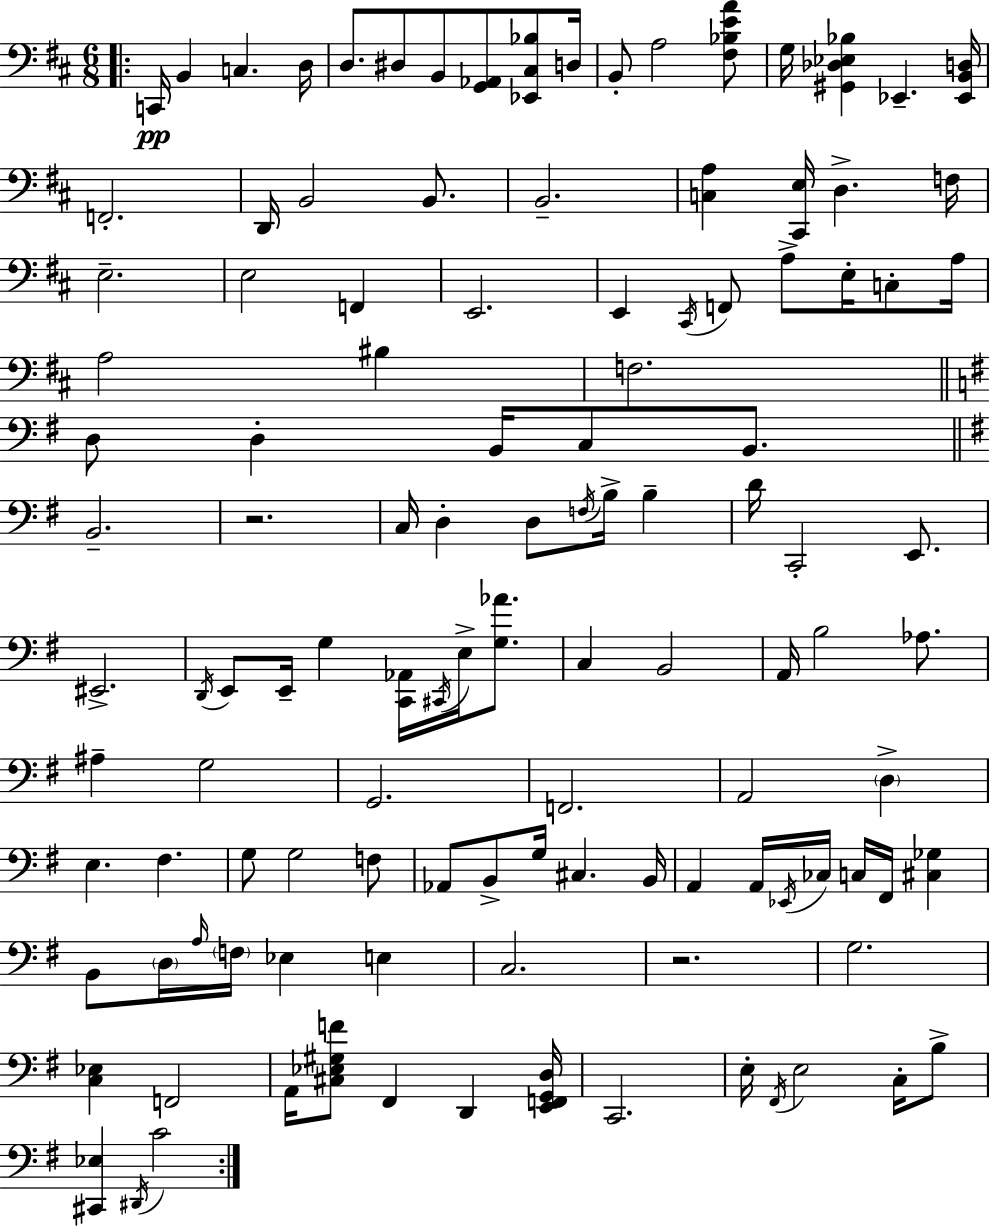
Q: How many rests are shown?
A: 2